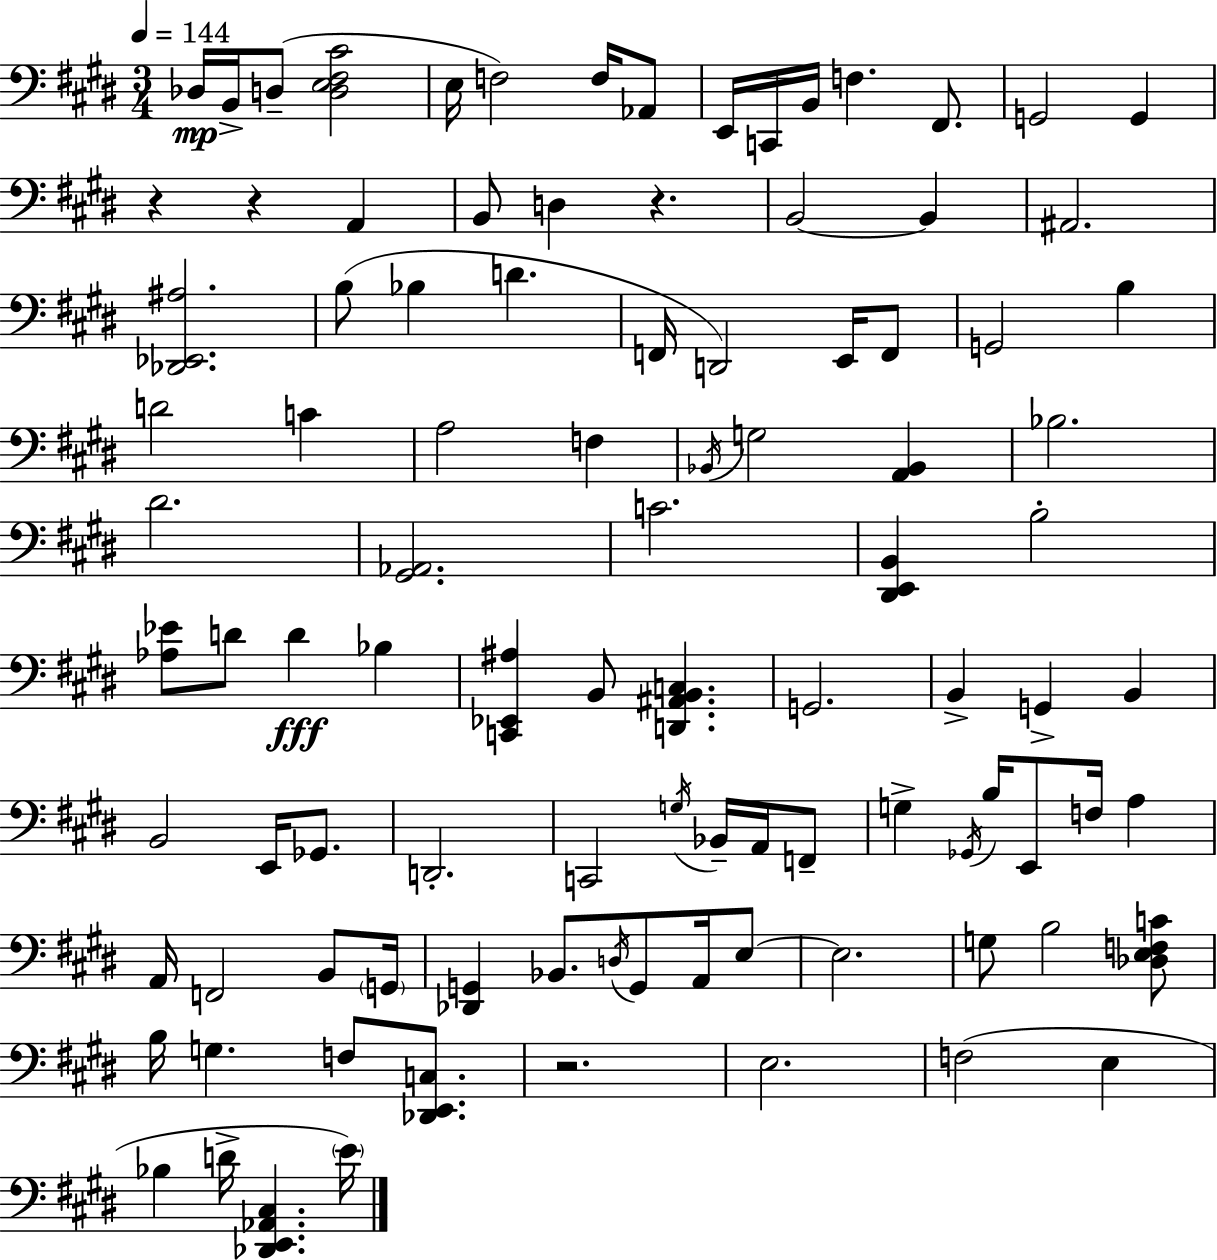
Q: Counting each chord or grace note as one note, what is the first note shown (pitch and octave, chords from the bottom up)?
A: Db3